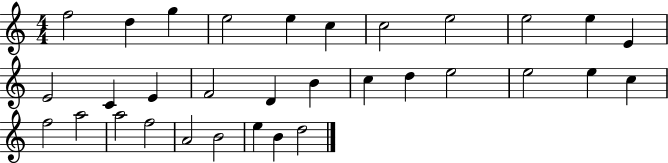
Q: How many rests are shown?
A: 0